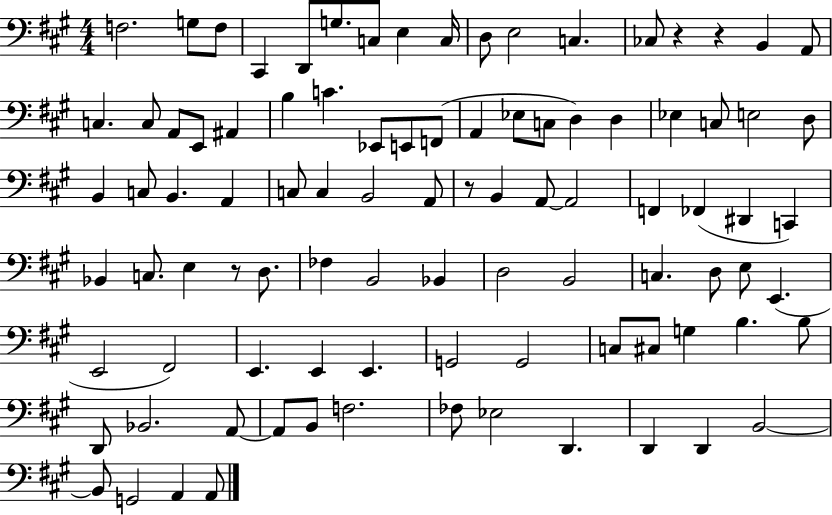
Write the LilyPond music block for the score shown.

{
  \clef bass
  \numericTimeSignature
  \time 4/4
  \key a \major
  f2. g8 f8 | cis,4 d,8 g8. c8 e4 c16 | d8 e2 c4. | ces8 r4 r4 b,4 a,8 | \break c4. c8 a,8 e,8 ais,4 | b4 c'4. ees,8 e,8 f,8( | a,4 ees8 c8 d4) d4 | ees4 c8 e2 d8 | \break b,4 c8 b,4. a,4 | c8 c4 b,2 a,8 | r8 b,4 a,8~ a,2 | f,4 fes,4( dis,4 c,4) | \break bes,4 c8. e4 r8 d8. | fes4 b,2 bes,4 | d2 b,2 | c4. d8 e8 e,4.( | \break e,2 fis,2) | e,4. e,4 e,4. | g,2 g,2 | c8 cis8 g4 b4. b8 | \break d,8 bes,2. a,8~ | a,8 b,8 f2. | fes8 ees2 d,4. | d,4 d,4 b,2~ | \break b,8 g,2 a,4 a,8 | \bar "|."
}